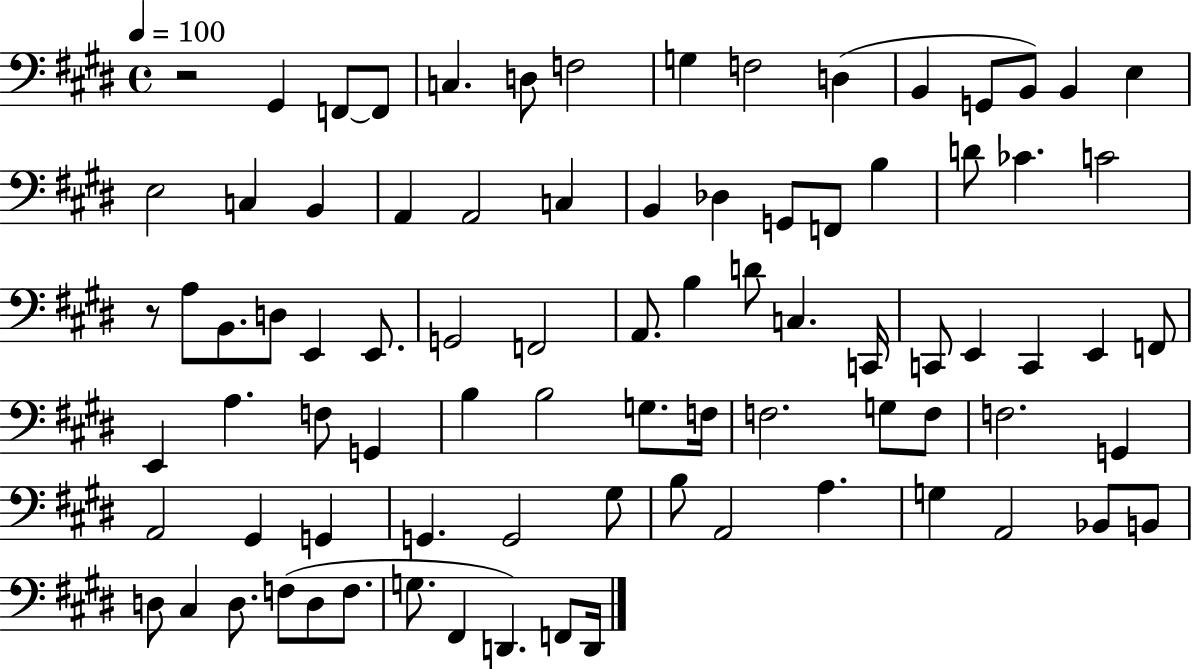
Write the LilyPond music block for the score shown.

{
  \clef bass
  \time 4/4
  \defaultTimeSignature
  \key e \major
  \tempo 4 = 100
  r2 gis,4 f,8~ f,8 | c4. d8 f2 | g4 f2 d4( | b,4 g,8 b,8) b,4 e4 | \break e2 c4 b,4 | a,4 a,2 c4 | b,4 des4 g,8 f,8 b4 | d'8 ces'4. c'2 | \break r8 a8 b,8. d8 e,4 e,8. | g,2 f,2 | a,8. b4 d'8 c4. c,16 | c,8 e,4 c,4 e,4 f,8 | \break e,4 a4. f8 g,4 | b4 b2 g8. f16 | f2. g8 f8 | f2. g,4 | \break a,2 gis,4 g,4 | g,4. g,2 gis8 | b8 a,2 a4. | g4 a,2 bes,8 b,8 | \break d8 cis4 d8. f8( d8 f8. | g8. fis,4 d,4.) f,8 d,16 | \bar "|."
}